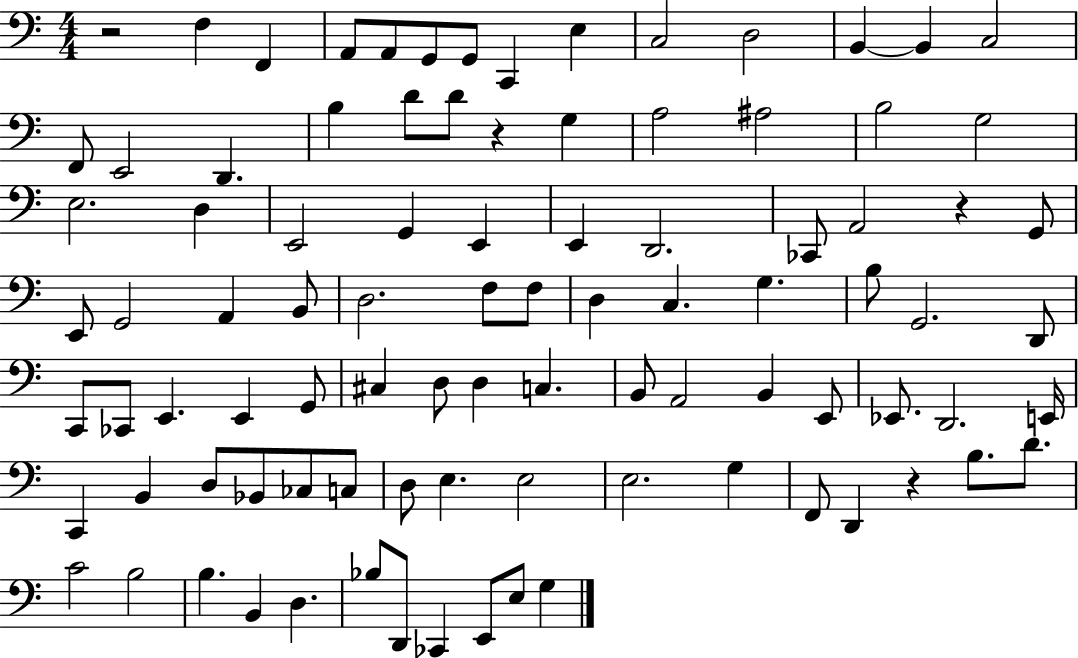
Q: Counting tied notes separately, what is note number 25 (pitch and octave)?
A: E3